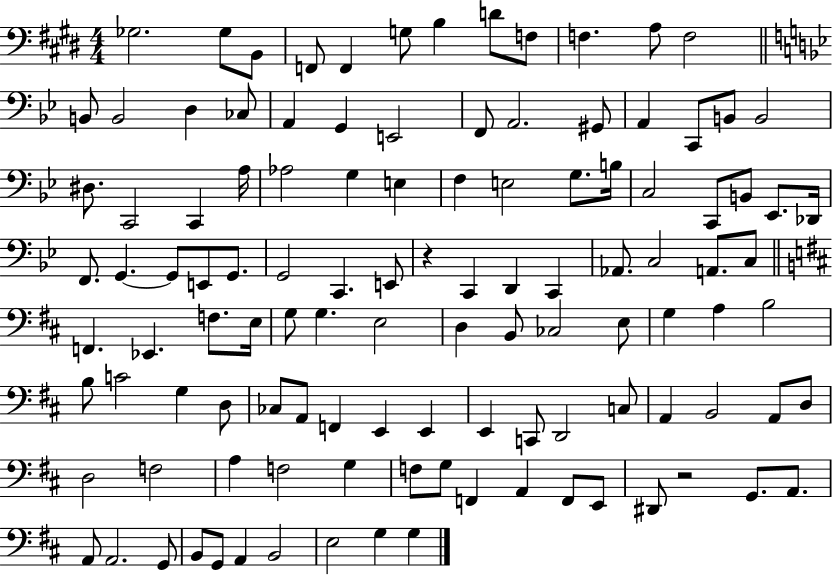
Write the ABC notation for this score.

X:1
T:
M:4/4
L:1/8
K:E clef=bass
_G,6 _G, B,, | =F,, =F,,2 =G, B,2 =D =F, | =F,3 A, =F,4 ||
K:Gm clef=bass
=B,, =B,,4 D,2 _C, | A,,2 G,,2 =E,,4 | F,, A,,6 ^G,, | A,,2 C,, =B,, =B,,4 |
^D,3/2 C,,4 C,,2 A,/2 | _A,4 G,2 =E,2 | F,2 =E,4 G,3/2 =B,/2 | C,4 C,, =B,, E,,3/2 _D,,/2 |
F,,3/2 G,,3- G,, =E,, G,,3/2 | G,,4 C,,3 =E,, | z2 C,,2 D,,2 C,,2 | _A,,3/2 C,4 =A,,3/2 C, ||
K:D clef=bass
=F,,3 _E,,3 =F,3/2 =E,/2 | G, G,3 E,4 | D,2 B,, _C,4 E, | G,2 A,2 B,4 |
B, =C4 G,2 D, | _C, A,, =F,,2 E,,2 E,,2 | E,,2 =C,, D,,4 =C, | A,,2 B,,4 A,, D, |
D,4 =F,4 | A,2 =F,4 G,2 | =F, G, =F,,2 A,,2 =F,, E,, | ^D,, z4 G,,3/2 A,,3/2 |
A,, A,,6 G,, | B,, G,, A,,2 B,,4 | E,4 G,2 G,2 |]